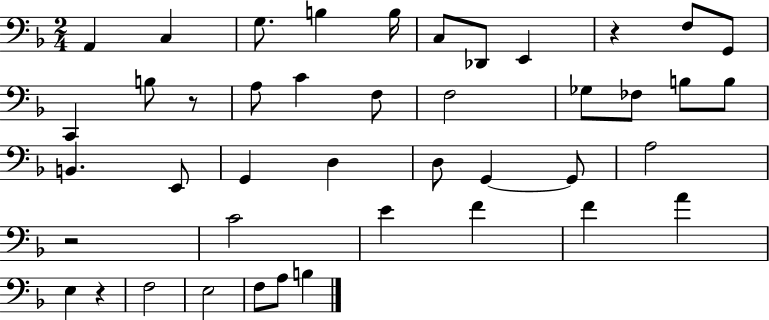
{
  \clef bass
  \numericTimeSignature
  \time 2/4
  \key f \major
  a,4 c4 | g8. b4 b16 | c8 des,8 e,4 | r4 f8 g,8 | \break c,4 b8 r8 | a8 c'4 f8 | f2 | ges8 fes8 b8 b8 | \break b,4. e,8 | g,4 d4 | d8 g,4~ g,8 | a2 | \break r2 | c'2 | e'4 f'4 | f'4 a'4 | \break e4 r4 | f2 | e2 | f8 a8 b4 | \break \bar "|."
}